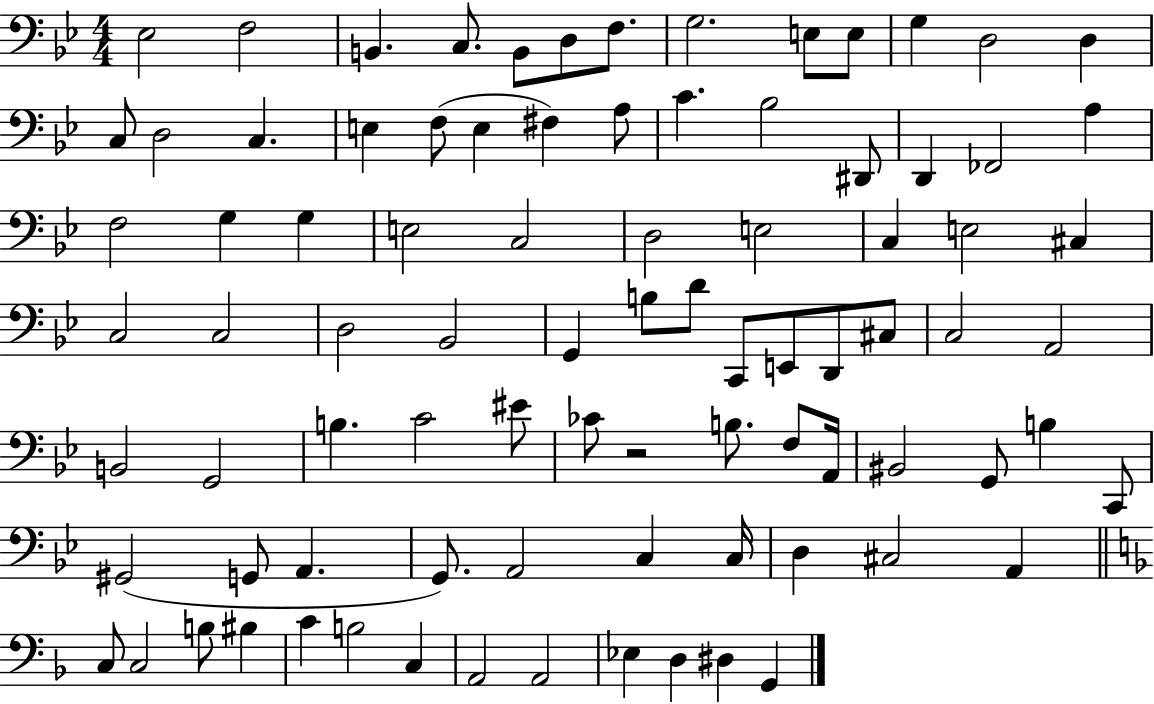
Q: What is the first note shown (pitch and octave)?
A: Eb3